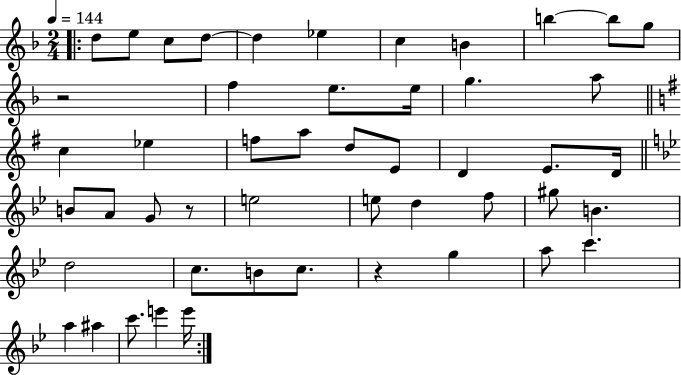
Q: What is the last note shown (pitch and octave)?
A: E6